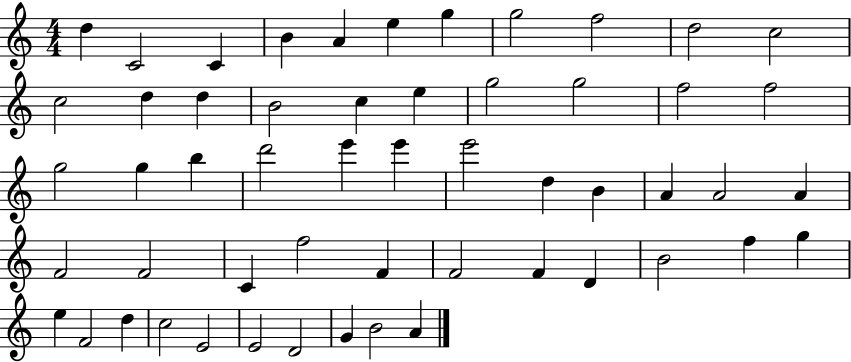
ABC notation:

X:1
T:
M:4/4
L:1/8
K:C
d2 C4 C2 | B2 A2 e2 g2 | g4 f4 | d4 c4 |
c4 d2 d2 | B4 c2 e2 | g4 g4 | f4 f4 |
g4 g2 b2 | d'4 e'2 e'2 | e'4 d2 B2 | A2 A4 A2 |
F4 F4 | C2 f4 F2 | F4 F2 D2 | B4 f2 g2 |
e2 F4 d2 | c4 E4 | E4 D4 | G2 B4 A2 |]